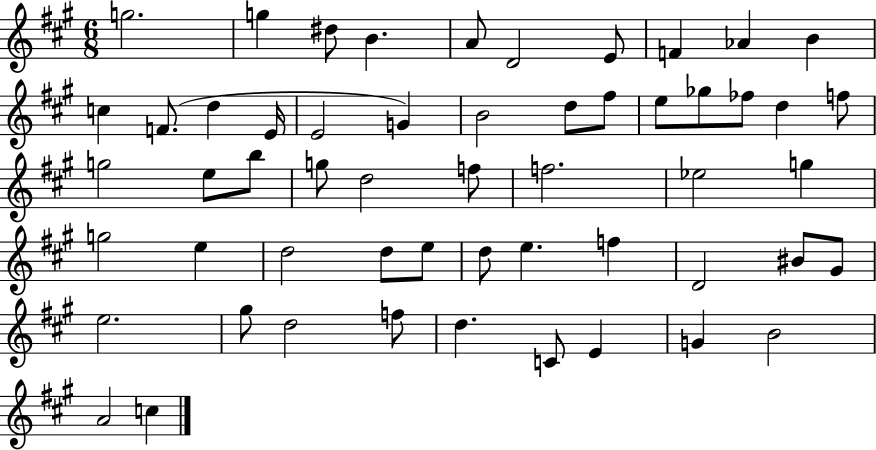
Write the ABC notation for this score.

X:1
T:
M:6/8
L:1/8
K:A
=g6 | =g2 ^d B3 | A D4 E | =F2 _A2 B2 |
=c2 (=F3/2 d2 E/2 | E4 =G2) | B4 d f | e _g _f d2 =f |
=g4 e b | =g d4 =f | =f6 | _e4 =g2 |
=g4 e2 | d4 d e | d e3 =f2 | D4 ^B G |
e6 | g d4 =f | d3 =C E2 | =G2 B4 |
A4 =c2 |]